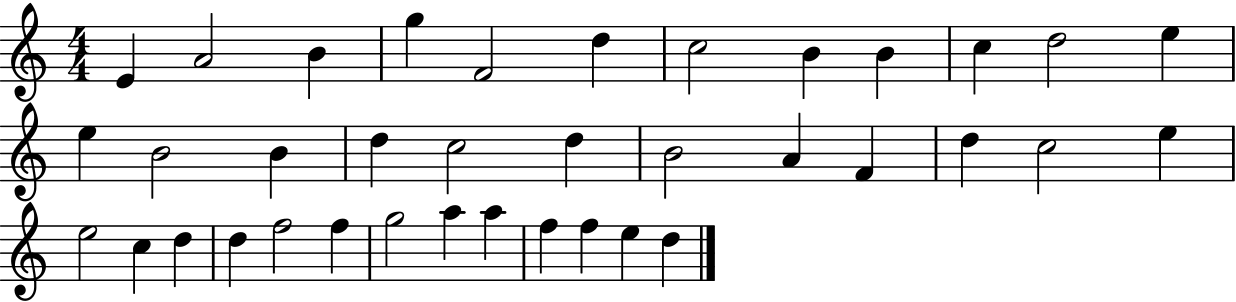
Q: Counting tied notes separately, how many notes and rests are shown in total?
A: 37